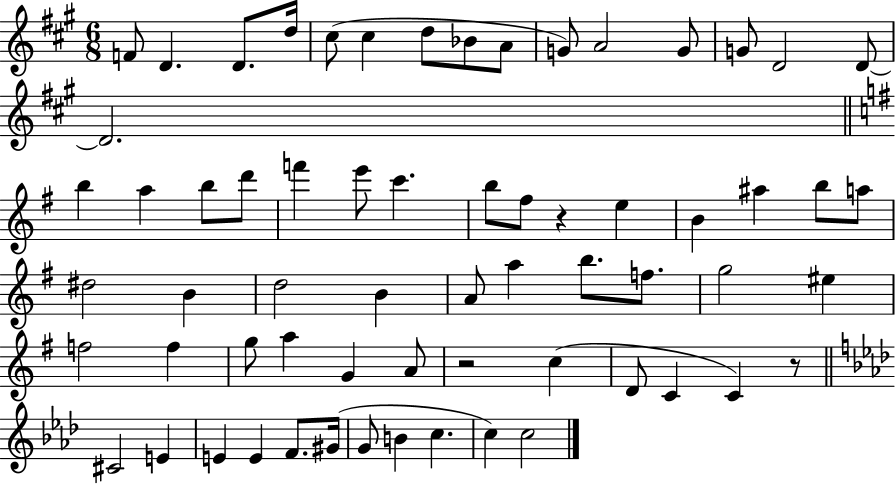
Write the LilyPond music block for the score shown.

{
  \clef treble
  \numericTimeSignature
  \time 6/8
  \key a \major
  f'8 d'4. d'8. d''16 | cis''8( cis''4 d''8 bes'8 a'8 | g'8) a'2 g'8 | g'8 d'2 d'8~ | \break d'2. | \bar "||" \break \key g \major b''4 a''4 b''8 d'''8 | f'''4 e'''8 c'''4. | b''8 fis''8 r4 e''4 | b'4 ais''4 b''8 a''8 | \break dis''2 b'4 | d''2 b'4 | a'8 a''4 b''8. f''8. | g''2 eis''4 | \break f''2 f''4 | g''8 a''4 g'4 a'8 | r2 c''4( | d'8 c'4 c'4) r8 | \break \bar "||" \break \key f \minor cis'2 e'4 | e'4 e'4 f'8. gis'16( | g'8 b'4 c''4. | c''4) c''2 | \break \bar "|."
}